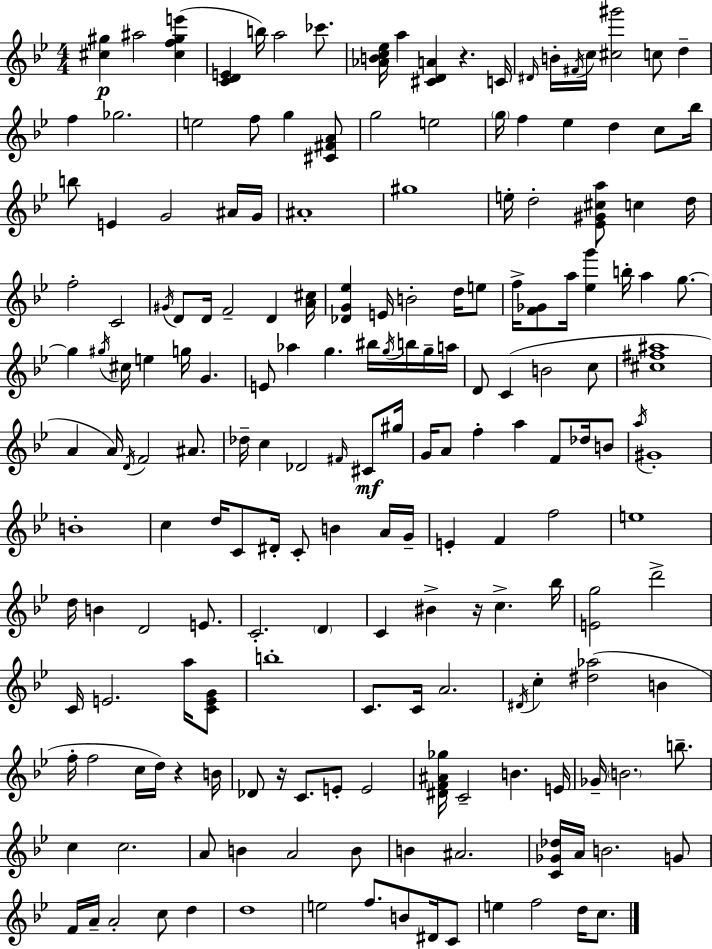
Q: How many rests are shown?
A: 4